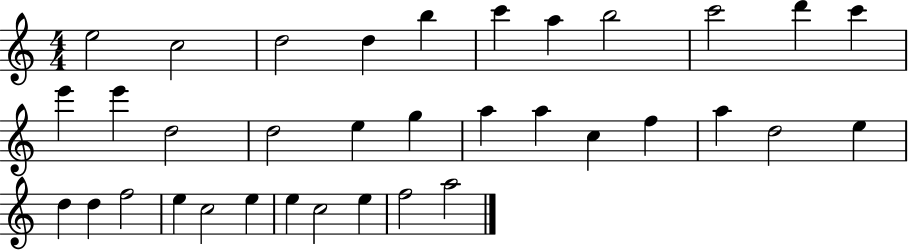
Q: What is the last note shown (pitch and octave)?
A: A5